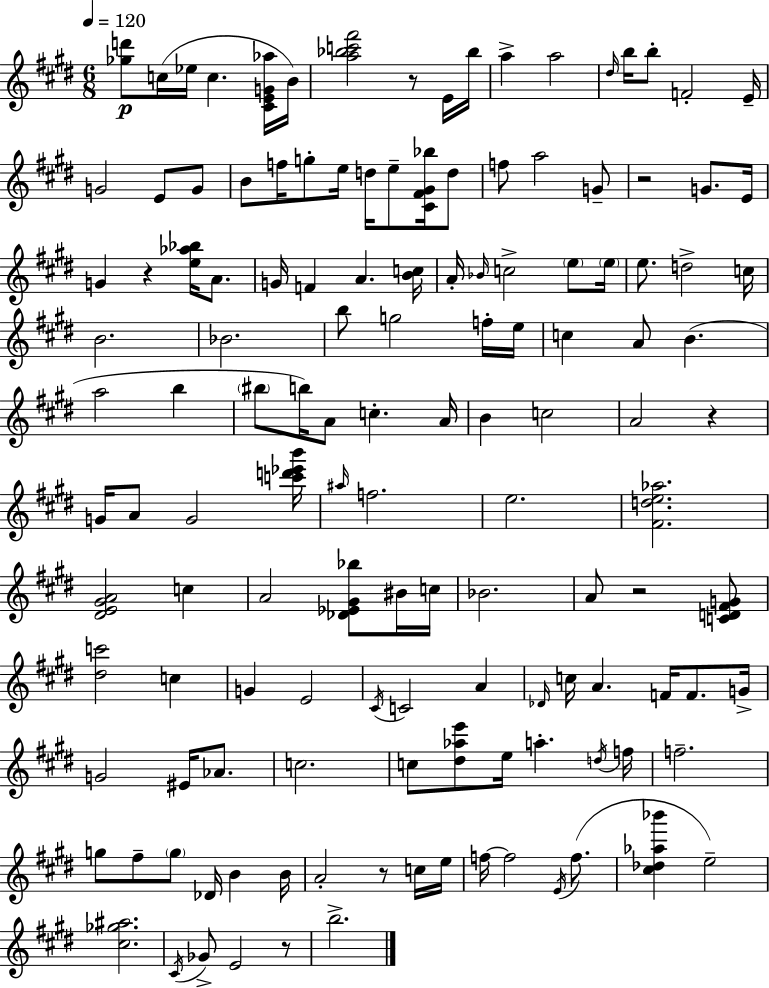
[Gb5,D6]/e C5/s Eb5/s C5/q. [C#4,E4,G4,Ab5]/s B4/s [A5,Bb5,C6,F#6]/h R/e E4/s Bb5/s A5/q A5/h {D#5/s} B5/s B5/e F4/h E4/s G4/h E4/e G4/e B4/e F5/s G5/e E5/s D5/s E5/e [C#4,F#4,G#4,Bb5]/s D5/e F5/e A5/h G4/e R/h G4/e. E4/s G4/q R/q [E5,Ab5,Bb5]/s A4/e. G4/s F4/q A4/q. [B4,C5]/s A4/s {Bb4/s} C5/h E5/e E5/s E5/e. D5/h C5/s B4/h. Bb4/h. B5/e G5/h F5/s E5/s C5/q A4/e B4/q. A5/h B5/q B#5/e B5/s A4/e C5/q. A4/s B4/q C5/h A4/h R/q G4/s A4/e G4/h [C6,D6,Eb6,B6]/s {A#5/s} F5/h. E5/h. [F#4,D5,E5,Ab5]/h. [D#4,E4,G#4,A4]/h C5/q A4/h [Db4,Eb4,G#4,Bb5]/e B#4/s C5/s Bb4/h. A4/e R/h [C4,D4,F#4,G4]/e [D#5,C6]/h C5/q G4/q E4/h {C#4/s} C4/h A4/q {Db4/s} C5/s A4/q. F4/s F4/e. G4/s G4/h E#4/s Ab4/e. C5/h. C5/e [D#5,Ab5,E6]/e E5/s A5/q. {D5/s} F5/s F5/h. G5/e F#5/e G5/e Db4/s B4/q B4/s A4/h R/e C5/s E5/s F5/s F5/h {E4/s} F5/e. [C#5,Db5,Ab5,Bb6]/q E5/h [C#5,Gb5,A#5]/h. {C#4/s} Gb4/e E4/h R/e B5/h.